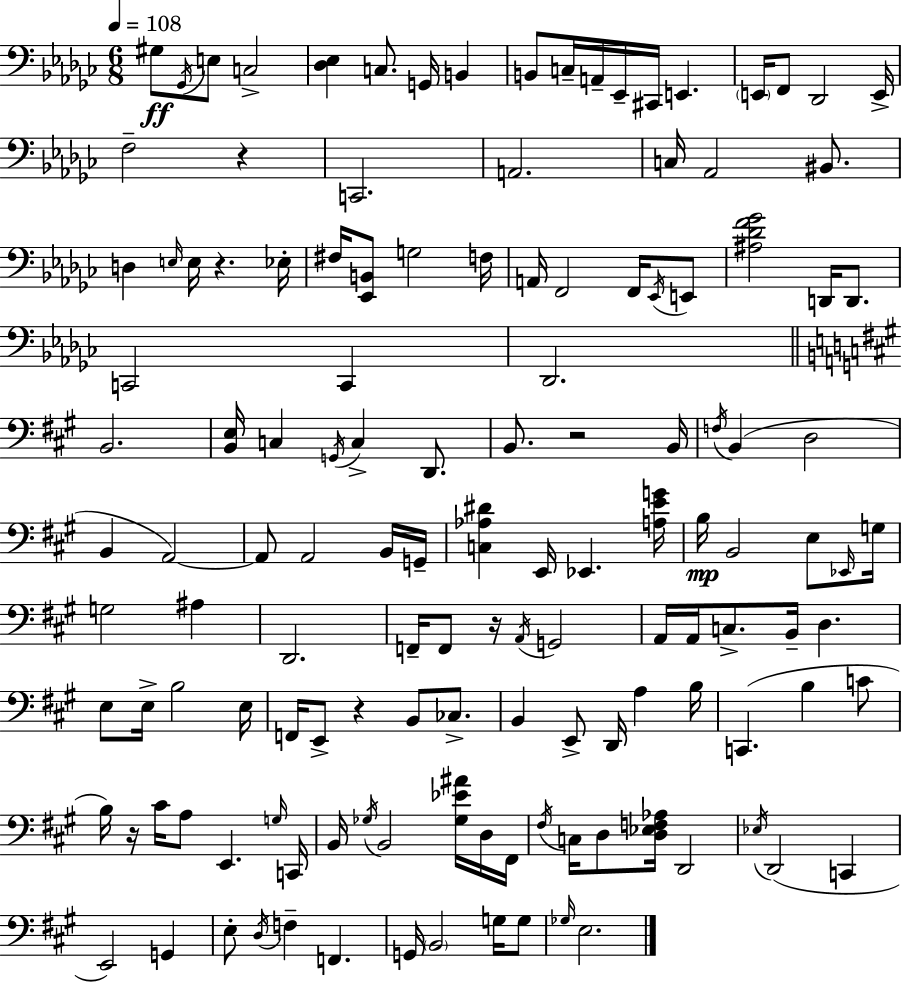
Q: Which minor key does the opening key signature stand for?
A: Eb minor